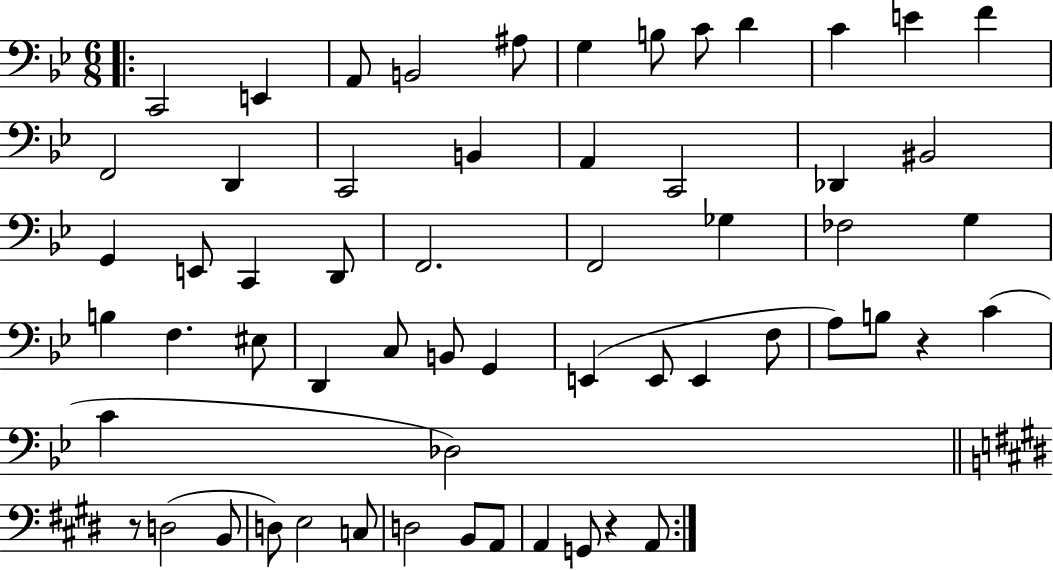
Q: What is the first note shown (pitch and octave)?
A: C2